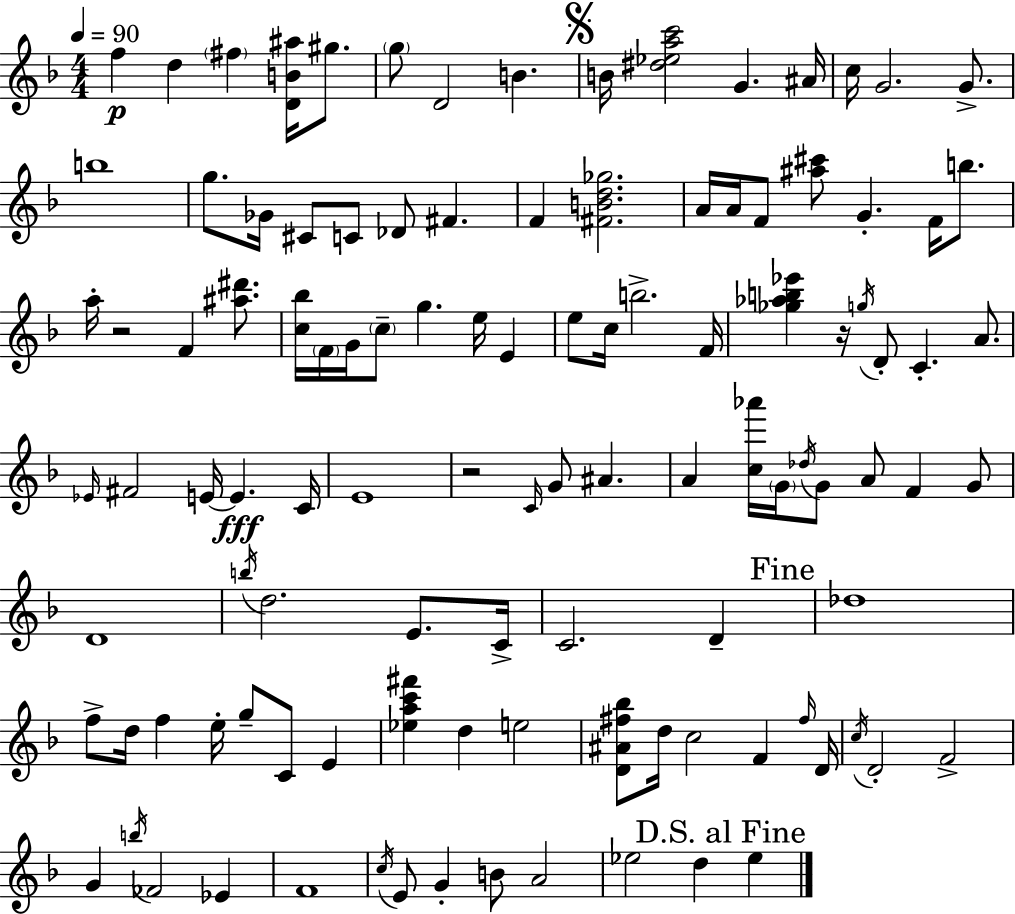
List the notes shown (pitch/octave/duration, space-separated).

F5/q D5/q F#5/q [D4,B4,A#5]/s G#5/e. G5/e D4/h B4/q. B4/s [D#5,Eb5,A5,C6]/h G4/q. A#4/s C5/s G4/h. G4/e. B5/w G5/e. Gb4/s C#4/e C4/e Db4/e F#4/q. F4/q [F#4,B4,D5,Gb5]/h. A4/s A4/s F4/e [A#5,C#6]/e G4/q. F4/s B5/e. A5/s R/h F4/q [A#5,D#6]/e. [C5,Bb5]/s F4/s G4/s C5/e G5/q. E5/s E4/q E5/e C5/s B5/h. F4/s [Gb5,Ab5,B5,Eb6]/q R/s {G5/s} D4/e C4/q. A4/e. {Eb4/s} F#4/h E4/s E4/q. C4/s E4/w R/h {C4/s} G4/e A#4/q. A4/q [C5,Ab6]/s G4/s {Db5/s} G4/e A4/e F4/q G4/e D4/w {B5/s} D5/h. E4/e. C4/s C4/h. D4/q Db5/w F5/e D5/s F5/q E5/s G5/e C4/e E4/q [Eb5,A5,C6,F#6]/q D5/q E5/h [D4,A#4,F#5,Bb5]/e D5/s C5/h F4/q {F#5/s} D4/s {C5/s} D4/h F4/h G4/q {B5/s} Fb4/h Eb4/q F4/w {C5/s} E4/e G4/q B4/e A4/h Eb5/h D5/q Eb5/q